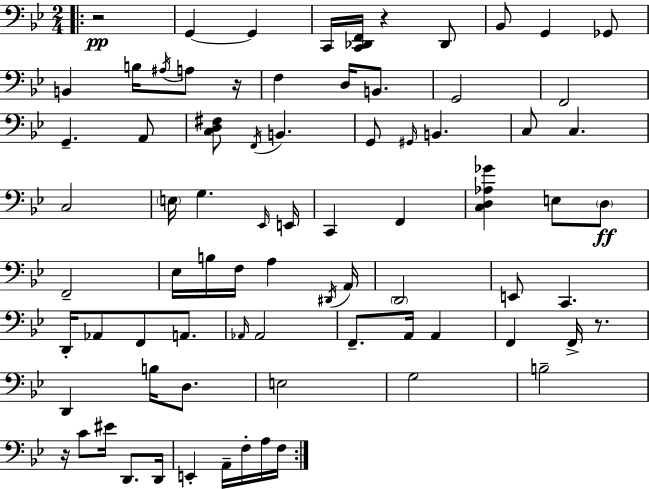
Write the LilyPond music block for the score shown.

{
  \clef bass
  \numericTimeSignature
  \time 2/4
  \key bes \major
  \repeat volta 2 { \bar ".|:" r2\pp | g,4~ g,4 | c,16 <c, des, f,>16 r4 des,8 | bes,8 g,4 ges,8 | \break b,4 b16 \acciaccatura { ais16 } a8 r16 | f4 d16 b,8. | g,2 | f,2 | \break g,4.-- a,8 | <c d fis>8 \acciaccatura { f,16 } b,4. | g,8 \grace { gis,16 } b,4. | c8 c4. | \break c2 | \parenthesize e16 g4. \grace { ees,16 } e,16 | c,4 f,4 | <c d aes ges'>4 e8 \parenthesize d8\ff | \break f,2-- | ees16 b16 f16 a4 \acciaccatura { dis,16 } a,16 | \parenthesize d,2 | e,8 c,4. | \break d,16-. aes,8 f,8 a,8. | \grace { aes,16 } aes,2 | f,8.-- a,16 a,4 | f,4 f,16-> r8. | \break d,4 b16 d8. | e2 | g2 | b2-- | \break r16 c'8 eis'16 d,8. d,16 | e,4-. a,16-- f16-. a16 f16 | }
}